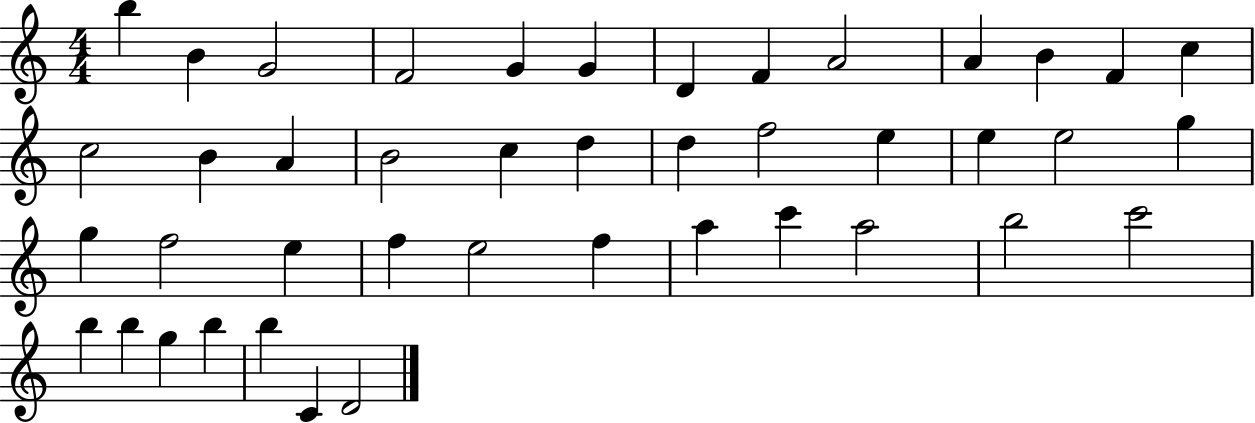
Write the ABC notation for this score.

X:1
T:
M:4/4
L:1/8
K:C
b2 B2 G4 | F4 G2 G2 | D2 F2 A4 | A2 B2 F2 c2 |
c4 B2 A2 | B4 c2 d2 | d2 f4 e2 | e2 e4 g2 |
g2 f4 e2 | f2 e4 f2 | a2 c'2 a4 | b4 c'4 |
b2 b2 g2 b2 | b2 C2 D4 |]